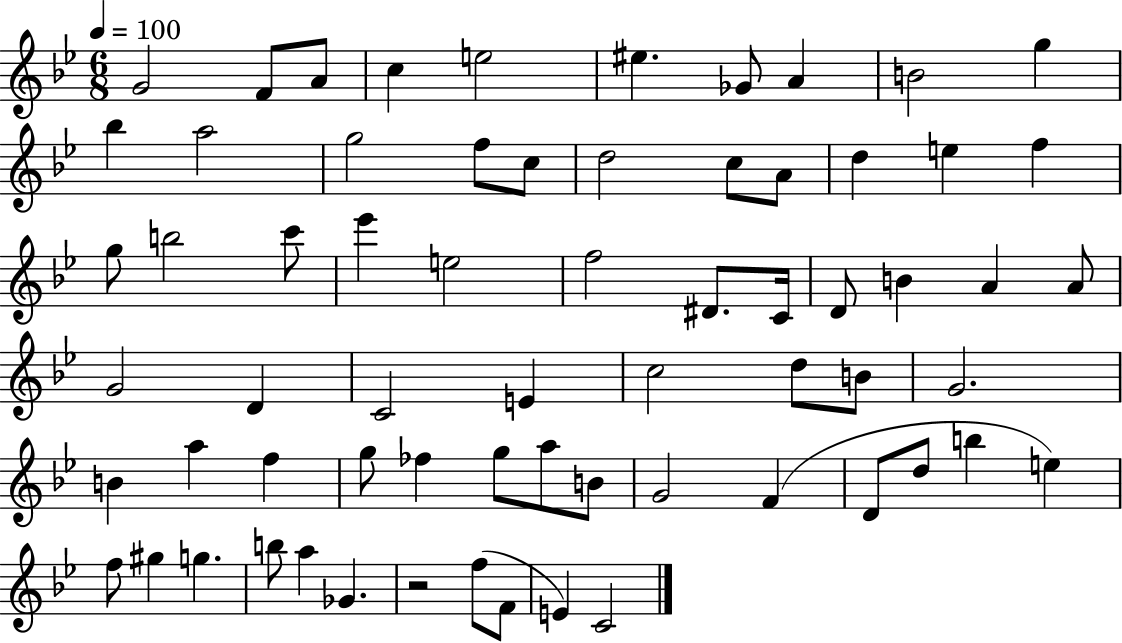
X:1
T:
M:6/8
L:1/8
Q:1/4=100
K:Bb
G4 F A | c2 =e4 | ^e3 _G A2 | =B4 g2 |
b2 a4 | g4 f c | d4 c A | d2 =e2 f2 |
g =b4 c' | e'2 =e4 | f4 ^D3/2 C/2 | D =B2 A2 A |
G4 D2 | C4 =E2 | c4 d =B | G6 |
=B2 a2 f2 | g _f2 g a =B | G4 (F2 | D d =b2 =e2) |
f ^g2 =g3 | =b a2 _G3 | z4 (f F | =E2) C4 |]